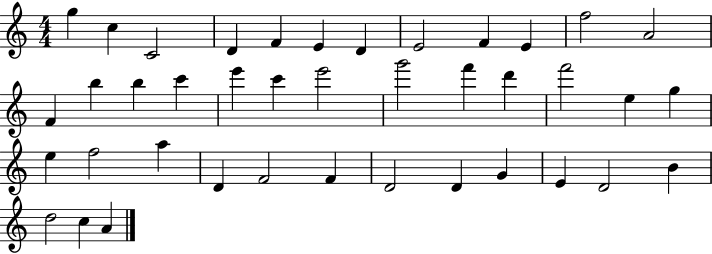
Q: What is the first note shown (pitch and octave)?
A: G5